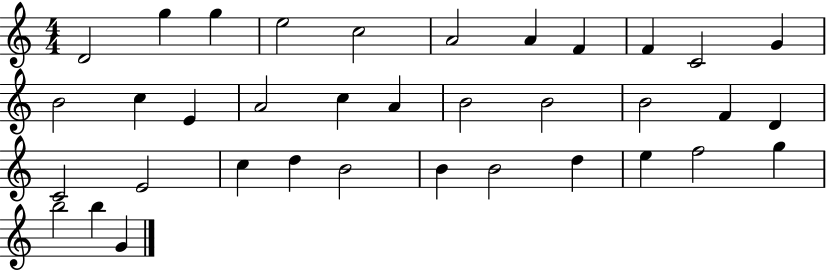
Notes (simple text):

D4/h G5/q G5/q E5/h C5/h A4/h A4/q F4/q F4/q C4/h G4/q B4/h C5/q E4/q A4/h C5/q A4/q B4/h B4/h B4/h F4/q D4/q C4/h E4/h C5/q D5/q B4/h B4/q B4/h D5/q E5/q F5/h G5/q B5/h B5/q G4/q